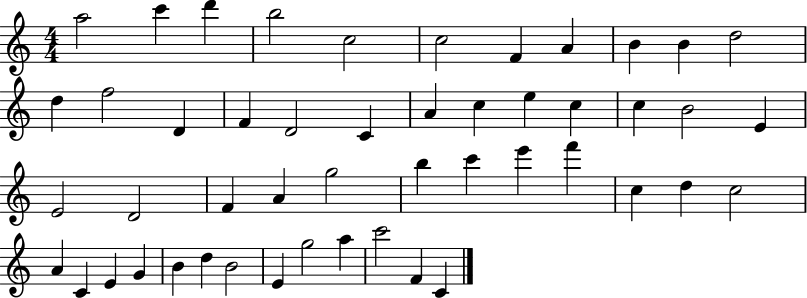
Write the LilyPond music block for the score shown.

{
  \clef treble
  \numericTimeSignature
  \time 4/4
  \key c \major
  a''2 c'''4 d'''4 | b''2 c''2 | c''2 f'4 a'4 | b'4 b'4 d''2 | \break d''4 f''2 d'4 | f'4 d'2 c'4 | a'4 c''4 e''4 c''4 | c''4 b'2 e'4 | \break e'2 d'2 | f'4 a'4 g''2 | b''4 c'''4 e'''4 f'''4 | c''4 d''4 c''2 | \break a'4 c'4 e'4 g'4 | b'4 d''4 b'2 | e'4 g''2 a''4 | c'''2 f'4 c'4 | \break \bar "|."
}